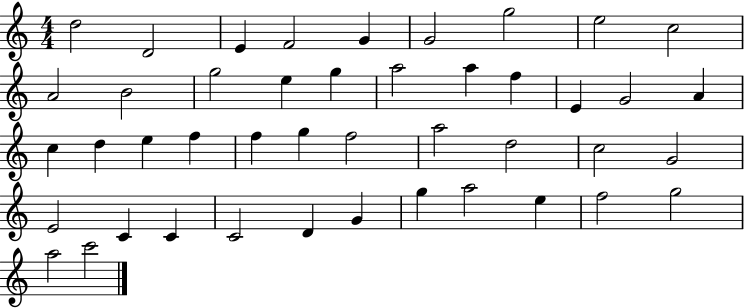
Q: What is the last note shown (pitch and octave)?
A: C6